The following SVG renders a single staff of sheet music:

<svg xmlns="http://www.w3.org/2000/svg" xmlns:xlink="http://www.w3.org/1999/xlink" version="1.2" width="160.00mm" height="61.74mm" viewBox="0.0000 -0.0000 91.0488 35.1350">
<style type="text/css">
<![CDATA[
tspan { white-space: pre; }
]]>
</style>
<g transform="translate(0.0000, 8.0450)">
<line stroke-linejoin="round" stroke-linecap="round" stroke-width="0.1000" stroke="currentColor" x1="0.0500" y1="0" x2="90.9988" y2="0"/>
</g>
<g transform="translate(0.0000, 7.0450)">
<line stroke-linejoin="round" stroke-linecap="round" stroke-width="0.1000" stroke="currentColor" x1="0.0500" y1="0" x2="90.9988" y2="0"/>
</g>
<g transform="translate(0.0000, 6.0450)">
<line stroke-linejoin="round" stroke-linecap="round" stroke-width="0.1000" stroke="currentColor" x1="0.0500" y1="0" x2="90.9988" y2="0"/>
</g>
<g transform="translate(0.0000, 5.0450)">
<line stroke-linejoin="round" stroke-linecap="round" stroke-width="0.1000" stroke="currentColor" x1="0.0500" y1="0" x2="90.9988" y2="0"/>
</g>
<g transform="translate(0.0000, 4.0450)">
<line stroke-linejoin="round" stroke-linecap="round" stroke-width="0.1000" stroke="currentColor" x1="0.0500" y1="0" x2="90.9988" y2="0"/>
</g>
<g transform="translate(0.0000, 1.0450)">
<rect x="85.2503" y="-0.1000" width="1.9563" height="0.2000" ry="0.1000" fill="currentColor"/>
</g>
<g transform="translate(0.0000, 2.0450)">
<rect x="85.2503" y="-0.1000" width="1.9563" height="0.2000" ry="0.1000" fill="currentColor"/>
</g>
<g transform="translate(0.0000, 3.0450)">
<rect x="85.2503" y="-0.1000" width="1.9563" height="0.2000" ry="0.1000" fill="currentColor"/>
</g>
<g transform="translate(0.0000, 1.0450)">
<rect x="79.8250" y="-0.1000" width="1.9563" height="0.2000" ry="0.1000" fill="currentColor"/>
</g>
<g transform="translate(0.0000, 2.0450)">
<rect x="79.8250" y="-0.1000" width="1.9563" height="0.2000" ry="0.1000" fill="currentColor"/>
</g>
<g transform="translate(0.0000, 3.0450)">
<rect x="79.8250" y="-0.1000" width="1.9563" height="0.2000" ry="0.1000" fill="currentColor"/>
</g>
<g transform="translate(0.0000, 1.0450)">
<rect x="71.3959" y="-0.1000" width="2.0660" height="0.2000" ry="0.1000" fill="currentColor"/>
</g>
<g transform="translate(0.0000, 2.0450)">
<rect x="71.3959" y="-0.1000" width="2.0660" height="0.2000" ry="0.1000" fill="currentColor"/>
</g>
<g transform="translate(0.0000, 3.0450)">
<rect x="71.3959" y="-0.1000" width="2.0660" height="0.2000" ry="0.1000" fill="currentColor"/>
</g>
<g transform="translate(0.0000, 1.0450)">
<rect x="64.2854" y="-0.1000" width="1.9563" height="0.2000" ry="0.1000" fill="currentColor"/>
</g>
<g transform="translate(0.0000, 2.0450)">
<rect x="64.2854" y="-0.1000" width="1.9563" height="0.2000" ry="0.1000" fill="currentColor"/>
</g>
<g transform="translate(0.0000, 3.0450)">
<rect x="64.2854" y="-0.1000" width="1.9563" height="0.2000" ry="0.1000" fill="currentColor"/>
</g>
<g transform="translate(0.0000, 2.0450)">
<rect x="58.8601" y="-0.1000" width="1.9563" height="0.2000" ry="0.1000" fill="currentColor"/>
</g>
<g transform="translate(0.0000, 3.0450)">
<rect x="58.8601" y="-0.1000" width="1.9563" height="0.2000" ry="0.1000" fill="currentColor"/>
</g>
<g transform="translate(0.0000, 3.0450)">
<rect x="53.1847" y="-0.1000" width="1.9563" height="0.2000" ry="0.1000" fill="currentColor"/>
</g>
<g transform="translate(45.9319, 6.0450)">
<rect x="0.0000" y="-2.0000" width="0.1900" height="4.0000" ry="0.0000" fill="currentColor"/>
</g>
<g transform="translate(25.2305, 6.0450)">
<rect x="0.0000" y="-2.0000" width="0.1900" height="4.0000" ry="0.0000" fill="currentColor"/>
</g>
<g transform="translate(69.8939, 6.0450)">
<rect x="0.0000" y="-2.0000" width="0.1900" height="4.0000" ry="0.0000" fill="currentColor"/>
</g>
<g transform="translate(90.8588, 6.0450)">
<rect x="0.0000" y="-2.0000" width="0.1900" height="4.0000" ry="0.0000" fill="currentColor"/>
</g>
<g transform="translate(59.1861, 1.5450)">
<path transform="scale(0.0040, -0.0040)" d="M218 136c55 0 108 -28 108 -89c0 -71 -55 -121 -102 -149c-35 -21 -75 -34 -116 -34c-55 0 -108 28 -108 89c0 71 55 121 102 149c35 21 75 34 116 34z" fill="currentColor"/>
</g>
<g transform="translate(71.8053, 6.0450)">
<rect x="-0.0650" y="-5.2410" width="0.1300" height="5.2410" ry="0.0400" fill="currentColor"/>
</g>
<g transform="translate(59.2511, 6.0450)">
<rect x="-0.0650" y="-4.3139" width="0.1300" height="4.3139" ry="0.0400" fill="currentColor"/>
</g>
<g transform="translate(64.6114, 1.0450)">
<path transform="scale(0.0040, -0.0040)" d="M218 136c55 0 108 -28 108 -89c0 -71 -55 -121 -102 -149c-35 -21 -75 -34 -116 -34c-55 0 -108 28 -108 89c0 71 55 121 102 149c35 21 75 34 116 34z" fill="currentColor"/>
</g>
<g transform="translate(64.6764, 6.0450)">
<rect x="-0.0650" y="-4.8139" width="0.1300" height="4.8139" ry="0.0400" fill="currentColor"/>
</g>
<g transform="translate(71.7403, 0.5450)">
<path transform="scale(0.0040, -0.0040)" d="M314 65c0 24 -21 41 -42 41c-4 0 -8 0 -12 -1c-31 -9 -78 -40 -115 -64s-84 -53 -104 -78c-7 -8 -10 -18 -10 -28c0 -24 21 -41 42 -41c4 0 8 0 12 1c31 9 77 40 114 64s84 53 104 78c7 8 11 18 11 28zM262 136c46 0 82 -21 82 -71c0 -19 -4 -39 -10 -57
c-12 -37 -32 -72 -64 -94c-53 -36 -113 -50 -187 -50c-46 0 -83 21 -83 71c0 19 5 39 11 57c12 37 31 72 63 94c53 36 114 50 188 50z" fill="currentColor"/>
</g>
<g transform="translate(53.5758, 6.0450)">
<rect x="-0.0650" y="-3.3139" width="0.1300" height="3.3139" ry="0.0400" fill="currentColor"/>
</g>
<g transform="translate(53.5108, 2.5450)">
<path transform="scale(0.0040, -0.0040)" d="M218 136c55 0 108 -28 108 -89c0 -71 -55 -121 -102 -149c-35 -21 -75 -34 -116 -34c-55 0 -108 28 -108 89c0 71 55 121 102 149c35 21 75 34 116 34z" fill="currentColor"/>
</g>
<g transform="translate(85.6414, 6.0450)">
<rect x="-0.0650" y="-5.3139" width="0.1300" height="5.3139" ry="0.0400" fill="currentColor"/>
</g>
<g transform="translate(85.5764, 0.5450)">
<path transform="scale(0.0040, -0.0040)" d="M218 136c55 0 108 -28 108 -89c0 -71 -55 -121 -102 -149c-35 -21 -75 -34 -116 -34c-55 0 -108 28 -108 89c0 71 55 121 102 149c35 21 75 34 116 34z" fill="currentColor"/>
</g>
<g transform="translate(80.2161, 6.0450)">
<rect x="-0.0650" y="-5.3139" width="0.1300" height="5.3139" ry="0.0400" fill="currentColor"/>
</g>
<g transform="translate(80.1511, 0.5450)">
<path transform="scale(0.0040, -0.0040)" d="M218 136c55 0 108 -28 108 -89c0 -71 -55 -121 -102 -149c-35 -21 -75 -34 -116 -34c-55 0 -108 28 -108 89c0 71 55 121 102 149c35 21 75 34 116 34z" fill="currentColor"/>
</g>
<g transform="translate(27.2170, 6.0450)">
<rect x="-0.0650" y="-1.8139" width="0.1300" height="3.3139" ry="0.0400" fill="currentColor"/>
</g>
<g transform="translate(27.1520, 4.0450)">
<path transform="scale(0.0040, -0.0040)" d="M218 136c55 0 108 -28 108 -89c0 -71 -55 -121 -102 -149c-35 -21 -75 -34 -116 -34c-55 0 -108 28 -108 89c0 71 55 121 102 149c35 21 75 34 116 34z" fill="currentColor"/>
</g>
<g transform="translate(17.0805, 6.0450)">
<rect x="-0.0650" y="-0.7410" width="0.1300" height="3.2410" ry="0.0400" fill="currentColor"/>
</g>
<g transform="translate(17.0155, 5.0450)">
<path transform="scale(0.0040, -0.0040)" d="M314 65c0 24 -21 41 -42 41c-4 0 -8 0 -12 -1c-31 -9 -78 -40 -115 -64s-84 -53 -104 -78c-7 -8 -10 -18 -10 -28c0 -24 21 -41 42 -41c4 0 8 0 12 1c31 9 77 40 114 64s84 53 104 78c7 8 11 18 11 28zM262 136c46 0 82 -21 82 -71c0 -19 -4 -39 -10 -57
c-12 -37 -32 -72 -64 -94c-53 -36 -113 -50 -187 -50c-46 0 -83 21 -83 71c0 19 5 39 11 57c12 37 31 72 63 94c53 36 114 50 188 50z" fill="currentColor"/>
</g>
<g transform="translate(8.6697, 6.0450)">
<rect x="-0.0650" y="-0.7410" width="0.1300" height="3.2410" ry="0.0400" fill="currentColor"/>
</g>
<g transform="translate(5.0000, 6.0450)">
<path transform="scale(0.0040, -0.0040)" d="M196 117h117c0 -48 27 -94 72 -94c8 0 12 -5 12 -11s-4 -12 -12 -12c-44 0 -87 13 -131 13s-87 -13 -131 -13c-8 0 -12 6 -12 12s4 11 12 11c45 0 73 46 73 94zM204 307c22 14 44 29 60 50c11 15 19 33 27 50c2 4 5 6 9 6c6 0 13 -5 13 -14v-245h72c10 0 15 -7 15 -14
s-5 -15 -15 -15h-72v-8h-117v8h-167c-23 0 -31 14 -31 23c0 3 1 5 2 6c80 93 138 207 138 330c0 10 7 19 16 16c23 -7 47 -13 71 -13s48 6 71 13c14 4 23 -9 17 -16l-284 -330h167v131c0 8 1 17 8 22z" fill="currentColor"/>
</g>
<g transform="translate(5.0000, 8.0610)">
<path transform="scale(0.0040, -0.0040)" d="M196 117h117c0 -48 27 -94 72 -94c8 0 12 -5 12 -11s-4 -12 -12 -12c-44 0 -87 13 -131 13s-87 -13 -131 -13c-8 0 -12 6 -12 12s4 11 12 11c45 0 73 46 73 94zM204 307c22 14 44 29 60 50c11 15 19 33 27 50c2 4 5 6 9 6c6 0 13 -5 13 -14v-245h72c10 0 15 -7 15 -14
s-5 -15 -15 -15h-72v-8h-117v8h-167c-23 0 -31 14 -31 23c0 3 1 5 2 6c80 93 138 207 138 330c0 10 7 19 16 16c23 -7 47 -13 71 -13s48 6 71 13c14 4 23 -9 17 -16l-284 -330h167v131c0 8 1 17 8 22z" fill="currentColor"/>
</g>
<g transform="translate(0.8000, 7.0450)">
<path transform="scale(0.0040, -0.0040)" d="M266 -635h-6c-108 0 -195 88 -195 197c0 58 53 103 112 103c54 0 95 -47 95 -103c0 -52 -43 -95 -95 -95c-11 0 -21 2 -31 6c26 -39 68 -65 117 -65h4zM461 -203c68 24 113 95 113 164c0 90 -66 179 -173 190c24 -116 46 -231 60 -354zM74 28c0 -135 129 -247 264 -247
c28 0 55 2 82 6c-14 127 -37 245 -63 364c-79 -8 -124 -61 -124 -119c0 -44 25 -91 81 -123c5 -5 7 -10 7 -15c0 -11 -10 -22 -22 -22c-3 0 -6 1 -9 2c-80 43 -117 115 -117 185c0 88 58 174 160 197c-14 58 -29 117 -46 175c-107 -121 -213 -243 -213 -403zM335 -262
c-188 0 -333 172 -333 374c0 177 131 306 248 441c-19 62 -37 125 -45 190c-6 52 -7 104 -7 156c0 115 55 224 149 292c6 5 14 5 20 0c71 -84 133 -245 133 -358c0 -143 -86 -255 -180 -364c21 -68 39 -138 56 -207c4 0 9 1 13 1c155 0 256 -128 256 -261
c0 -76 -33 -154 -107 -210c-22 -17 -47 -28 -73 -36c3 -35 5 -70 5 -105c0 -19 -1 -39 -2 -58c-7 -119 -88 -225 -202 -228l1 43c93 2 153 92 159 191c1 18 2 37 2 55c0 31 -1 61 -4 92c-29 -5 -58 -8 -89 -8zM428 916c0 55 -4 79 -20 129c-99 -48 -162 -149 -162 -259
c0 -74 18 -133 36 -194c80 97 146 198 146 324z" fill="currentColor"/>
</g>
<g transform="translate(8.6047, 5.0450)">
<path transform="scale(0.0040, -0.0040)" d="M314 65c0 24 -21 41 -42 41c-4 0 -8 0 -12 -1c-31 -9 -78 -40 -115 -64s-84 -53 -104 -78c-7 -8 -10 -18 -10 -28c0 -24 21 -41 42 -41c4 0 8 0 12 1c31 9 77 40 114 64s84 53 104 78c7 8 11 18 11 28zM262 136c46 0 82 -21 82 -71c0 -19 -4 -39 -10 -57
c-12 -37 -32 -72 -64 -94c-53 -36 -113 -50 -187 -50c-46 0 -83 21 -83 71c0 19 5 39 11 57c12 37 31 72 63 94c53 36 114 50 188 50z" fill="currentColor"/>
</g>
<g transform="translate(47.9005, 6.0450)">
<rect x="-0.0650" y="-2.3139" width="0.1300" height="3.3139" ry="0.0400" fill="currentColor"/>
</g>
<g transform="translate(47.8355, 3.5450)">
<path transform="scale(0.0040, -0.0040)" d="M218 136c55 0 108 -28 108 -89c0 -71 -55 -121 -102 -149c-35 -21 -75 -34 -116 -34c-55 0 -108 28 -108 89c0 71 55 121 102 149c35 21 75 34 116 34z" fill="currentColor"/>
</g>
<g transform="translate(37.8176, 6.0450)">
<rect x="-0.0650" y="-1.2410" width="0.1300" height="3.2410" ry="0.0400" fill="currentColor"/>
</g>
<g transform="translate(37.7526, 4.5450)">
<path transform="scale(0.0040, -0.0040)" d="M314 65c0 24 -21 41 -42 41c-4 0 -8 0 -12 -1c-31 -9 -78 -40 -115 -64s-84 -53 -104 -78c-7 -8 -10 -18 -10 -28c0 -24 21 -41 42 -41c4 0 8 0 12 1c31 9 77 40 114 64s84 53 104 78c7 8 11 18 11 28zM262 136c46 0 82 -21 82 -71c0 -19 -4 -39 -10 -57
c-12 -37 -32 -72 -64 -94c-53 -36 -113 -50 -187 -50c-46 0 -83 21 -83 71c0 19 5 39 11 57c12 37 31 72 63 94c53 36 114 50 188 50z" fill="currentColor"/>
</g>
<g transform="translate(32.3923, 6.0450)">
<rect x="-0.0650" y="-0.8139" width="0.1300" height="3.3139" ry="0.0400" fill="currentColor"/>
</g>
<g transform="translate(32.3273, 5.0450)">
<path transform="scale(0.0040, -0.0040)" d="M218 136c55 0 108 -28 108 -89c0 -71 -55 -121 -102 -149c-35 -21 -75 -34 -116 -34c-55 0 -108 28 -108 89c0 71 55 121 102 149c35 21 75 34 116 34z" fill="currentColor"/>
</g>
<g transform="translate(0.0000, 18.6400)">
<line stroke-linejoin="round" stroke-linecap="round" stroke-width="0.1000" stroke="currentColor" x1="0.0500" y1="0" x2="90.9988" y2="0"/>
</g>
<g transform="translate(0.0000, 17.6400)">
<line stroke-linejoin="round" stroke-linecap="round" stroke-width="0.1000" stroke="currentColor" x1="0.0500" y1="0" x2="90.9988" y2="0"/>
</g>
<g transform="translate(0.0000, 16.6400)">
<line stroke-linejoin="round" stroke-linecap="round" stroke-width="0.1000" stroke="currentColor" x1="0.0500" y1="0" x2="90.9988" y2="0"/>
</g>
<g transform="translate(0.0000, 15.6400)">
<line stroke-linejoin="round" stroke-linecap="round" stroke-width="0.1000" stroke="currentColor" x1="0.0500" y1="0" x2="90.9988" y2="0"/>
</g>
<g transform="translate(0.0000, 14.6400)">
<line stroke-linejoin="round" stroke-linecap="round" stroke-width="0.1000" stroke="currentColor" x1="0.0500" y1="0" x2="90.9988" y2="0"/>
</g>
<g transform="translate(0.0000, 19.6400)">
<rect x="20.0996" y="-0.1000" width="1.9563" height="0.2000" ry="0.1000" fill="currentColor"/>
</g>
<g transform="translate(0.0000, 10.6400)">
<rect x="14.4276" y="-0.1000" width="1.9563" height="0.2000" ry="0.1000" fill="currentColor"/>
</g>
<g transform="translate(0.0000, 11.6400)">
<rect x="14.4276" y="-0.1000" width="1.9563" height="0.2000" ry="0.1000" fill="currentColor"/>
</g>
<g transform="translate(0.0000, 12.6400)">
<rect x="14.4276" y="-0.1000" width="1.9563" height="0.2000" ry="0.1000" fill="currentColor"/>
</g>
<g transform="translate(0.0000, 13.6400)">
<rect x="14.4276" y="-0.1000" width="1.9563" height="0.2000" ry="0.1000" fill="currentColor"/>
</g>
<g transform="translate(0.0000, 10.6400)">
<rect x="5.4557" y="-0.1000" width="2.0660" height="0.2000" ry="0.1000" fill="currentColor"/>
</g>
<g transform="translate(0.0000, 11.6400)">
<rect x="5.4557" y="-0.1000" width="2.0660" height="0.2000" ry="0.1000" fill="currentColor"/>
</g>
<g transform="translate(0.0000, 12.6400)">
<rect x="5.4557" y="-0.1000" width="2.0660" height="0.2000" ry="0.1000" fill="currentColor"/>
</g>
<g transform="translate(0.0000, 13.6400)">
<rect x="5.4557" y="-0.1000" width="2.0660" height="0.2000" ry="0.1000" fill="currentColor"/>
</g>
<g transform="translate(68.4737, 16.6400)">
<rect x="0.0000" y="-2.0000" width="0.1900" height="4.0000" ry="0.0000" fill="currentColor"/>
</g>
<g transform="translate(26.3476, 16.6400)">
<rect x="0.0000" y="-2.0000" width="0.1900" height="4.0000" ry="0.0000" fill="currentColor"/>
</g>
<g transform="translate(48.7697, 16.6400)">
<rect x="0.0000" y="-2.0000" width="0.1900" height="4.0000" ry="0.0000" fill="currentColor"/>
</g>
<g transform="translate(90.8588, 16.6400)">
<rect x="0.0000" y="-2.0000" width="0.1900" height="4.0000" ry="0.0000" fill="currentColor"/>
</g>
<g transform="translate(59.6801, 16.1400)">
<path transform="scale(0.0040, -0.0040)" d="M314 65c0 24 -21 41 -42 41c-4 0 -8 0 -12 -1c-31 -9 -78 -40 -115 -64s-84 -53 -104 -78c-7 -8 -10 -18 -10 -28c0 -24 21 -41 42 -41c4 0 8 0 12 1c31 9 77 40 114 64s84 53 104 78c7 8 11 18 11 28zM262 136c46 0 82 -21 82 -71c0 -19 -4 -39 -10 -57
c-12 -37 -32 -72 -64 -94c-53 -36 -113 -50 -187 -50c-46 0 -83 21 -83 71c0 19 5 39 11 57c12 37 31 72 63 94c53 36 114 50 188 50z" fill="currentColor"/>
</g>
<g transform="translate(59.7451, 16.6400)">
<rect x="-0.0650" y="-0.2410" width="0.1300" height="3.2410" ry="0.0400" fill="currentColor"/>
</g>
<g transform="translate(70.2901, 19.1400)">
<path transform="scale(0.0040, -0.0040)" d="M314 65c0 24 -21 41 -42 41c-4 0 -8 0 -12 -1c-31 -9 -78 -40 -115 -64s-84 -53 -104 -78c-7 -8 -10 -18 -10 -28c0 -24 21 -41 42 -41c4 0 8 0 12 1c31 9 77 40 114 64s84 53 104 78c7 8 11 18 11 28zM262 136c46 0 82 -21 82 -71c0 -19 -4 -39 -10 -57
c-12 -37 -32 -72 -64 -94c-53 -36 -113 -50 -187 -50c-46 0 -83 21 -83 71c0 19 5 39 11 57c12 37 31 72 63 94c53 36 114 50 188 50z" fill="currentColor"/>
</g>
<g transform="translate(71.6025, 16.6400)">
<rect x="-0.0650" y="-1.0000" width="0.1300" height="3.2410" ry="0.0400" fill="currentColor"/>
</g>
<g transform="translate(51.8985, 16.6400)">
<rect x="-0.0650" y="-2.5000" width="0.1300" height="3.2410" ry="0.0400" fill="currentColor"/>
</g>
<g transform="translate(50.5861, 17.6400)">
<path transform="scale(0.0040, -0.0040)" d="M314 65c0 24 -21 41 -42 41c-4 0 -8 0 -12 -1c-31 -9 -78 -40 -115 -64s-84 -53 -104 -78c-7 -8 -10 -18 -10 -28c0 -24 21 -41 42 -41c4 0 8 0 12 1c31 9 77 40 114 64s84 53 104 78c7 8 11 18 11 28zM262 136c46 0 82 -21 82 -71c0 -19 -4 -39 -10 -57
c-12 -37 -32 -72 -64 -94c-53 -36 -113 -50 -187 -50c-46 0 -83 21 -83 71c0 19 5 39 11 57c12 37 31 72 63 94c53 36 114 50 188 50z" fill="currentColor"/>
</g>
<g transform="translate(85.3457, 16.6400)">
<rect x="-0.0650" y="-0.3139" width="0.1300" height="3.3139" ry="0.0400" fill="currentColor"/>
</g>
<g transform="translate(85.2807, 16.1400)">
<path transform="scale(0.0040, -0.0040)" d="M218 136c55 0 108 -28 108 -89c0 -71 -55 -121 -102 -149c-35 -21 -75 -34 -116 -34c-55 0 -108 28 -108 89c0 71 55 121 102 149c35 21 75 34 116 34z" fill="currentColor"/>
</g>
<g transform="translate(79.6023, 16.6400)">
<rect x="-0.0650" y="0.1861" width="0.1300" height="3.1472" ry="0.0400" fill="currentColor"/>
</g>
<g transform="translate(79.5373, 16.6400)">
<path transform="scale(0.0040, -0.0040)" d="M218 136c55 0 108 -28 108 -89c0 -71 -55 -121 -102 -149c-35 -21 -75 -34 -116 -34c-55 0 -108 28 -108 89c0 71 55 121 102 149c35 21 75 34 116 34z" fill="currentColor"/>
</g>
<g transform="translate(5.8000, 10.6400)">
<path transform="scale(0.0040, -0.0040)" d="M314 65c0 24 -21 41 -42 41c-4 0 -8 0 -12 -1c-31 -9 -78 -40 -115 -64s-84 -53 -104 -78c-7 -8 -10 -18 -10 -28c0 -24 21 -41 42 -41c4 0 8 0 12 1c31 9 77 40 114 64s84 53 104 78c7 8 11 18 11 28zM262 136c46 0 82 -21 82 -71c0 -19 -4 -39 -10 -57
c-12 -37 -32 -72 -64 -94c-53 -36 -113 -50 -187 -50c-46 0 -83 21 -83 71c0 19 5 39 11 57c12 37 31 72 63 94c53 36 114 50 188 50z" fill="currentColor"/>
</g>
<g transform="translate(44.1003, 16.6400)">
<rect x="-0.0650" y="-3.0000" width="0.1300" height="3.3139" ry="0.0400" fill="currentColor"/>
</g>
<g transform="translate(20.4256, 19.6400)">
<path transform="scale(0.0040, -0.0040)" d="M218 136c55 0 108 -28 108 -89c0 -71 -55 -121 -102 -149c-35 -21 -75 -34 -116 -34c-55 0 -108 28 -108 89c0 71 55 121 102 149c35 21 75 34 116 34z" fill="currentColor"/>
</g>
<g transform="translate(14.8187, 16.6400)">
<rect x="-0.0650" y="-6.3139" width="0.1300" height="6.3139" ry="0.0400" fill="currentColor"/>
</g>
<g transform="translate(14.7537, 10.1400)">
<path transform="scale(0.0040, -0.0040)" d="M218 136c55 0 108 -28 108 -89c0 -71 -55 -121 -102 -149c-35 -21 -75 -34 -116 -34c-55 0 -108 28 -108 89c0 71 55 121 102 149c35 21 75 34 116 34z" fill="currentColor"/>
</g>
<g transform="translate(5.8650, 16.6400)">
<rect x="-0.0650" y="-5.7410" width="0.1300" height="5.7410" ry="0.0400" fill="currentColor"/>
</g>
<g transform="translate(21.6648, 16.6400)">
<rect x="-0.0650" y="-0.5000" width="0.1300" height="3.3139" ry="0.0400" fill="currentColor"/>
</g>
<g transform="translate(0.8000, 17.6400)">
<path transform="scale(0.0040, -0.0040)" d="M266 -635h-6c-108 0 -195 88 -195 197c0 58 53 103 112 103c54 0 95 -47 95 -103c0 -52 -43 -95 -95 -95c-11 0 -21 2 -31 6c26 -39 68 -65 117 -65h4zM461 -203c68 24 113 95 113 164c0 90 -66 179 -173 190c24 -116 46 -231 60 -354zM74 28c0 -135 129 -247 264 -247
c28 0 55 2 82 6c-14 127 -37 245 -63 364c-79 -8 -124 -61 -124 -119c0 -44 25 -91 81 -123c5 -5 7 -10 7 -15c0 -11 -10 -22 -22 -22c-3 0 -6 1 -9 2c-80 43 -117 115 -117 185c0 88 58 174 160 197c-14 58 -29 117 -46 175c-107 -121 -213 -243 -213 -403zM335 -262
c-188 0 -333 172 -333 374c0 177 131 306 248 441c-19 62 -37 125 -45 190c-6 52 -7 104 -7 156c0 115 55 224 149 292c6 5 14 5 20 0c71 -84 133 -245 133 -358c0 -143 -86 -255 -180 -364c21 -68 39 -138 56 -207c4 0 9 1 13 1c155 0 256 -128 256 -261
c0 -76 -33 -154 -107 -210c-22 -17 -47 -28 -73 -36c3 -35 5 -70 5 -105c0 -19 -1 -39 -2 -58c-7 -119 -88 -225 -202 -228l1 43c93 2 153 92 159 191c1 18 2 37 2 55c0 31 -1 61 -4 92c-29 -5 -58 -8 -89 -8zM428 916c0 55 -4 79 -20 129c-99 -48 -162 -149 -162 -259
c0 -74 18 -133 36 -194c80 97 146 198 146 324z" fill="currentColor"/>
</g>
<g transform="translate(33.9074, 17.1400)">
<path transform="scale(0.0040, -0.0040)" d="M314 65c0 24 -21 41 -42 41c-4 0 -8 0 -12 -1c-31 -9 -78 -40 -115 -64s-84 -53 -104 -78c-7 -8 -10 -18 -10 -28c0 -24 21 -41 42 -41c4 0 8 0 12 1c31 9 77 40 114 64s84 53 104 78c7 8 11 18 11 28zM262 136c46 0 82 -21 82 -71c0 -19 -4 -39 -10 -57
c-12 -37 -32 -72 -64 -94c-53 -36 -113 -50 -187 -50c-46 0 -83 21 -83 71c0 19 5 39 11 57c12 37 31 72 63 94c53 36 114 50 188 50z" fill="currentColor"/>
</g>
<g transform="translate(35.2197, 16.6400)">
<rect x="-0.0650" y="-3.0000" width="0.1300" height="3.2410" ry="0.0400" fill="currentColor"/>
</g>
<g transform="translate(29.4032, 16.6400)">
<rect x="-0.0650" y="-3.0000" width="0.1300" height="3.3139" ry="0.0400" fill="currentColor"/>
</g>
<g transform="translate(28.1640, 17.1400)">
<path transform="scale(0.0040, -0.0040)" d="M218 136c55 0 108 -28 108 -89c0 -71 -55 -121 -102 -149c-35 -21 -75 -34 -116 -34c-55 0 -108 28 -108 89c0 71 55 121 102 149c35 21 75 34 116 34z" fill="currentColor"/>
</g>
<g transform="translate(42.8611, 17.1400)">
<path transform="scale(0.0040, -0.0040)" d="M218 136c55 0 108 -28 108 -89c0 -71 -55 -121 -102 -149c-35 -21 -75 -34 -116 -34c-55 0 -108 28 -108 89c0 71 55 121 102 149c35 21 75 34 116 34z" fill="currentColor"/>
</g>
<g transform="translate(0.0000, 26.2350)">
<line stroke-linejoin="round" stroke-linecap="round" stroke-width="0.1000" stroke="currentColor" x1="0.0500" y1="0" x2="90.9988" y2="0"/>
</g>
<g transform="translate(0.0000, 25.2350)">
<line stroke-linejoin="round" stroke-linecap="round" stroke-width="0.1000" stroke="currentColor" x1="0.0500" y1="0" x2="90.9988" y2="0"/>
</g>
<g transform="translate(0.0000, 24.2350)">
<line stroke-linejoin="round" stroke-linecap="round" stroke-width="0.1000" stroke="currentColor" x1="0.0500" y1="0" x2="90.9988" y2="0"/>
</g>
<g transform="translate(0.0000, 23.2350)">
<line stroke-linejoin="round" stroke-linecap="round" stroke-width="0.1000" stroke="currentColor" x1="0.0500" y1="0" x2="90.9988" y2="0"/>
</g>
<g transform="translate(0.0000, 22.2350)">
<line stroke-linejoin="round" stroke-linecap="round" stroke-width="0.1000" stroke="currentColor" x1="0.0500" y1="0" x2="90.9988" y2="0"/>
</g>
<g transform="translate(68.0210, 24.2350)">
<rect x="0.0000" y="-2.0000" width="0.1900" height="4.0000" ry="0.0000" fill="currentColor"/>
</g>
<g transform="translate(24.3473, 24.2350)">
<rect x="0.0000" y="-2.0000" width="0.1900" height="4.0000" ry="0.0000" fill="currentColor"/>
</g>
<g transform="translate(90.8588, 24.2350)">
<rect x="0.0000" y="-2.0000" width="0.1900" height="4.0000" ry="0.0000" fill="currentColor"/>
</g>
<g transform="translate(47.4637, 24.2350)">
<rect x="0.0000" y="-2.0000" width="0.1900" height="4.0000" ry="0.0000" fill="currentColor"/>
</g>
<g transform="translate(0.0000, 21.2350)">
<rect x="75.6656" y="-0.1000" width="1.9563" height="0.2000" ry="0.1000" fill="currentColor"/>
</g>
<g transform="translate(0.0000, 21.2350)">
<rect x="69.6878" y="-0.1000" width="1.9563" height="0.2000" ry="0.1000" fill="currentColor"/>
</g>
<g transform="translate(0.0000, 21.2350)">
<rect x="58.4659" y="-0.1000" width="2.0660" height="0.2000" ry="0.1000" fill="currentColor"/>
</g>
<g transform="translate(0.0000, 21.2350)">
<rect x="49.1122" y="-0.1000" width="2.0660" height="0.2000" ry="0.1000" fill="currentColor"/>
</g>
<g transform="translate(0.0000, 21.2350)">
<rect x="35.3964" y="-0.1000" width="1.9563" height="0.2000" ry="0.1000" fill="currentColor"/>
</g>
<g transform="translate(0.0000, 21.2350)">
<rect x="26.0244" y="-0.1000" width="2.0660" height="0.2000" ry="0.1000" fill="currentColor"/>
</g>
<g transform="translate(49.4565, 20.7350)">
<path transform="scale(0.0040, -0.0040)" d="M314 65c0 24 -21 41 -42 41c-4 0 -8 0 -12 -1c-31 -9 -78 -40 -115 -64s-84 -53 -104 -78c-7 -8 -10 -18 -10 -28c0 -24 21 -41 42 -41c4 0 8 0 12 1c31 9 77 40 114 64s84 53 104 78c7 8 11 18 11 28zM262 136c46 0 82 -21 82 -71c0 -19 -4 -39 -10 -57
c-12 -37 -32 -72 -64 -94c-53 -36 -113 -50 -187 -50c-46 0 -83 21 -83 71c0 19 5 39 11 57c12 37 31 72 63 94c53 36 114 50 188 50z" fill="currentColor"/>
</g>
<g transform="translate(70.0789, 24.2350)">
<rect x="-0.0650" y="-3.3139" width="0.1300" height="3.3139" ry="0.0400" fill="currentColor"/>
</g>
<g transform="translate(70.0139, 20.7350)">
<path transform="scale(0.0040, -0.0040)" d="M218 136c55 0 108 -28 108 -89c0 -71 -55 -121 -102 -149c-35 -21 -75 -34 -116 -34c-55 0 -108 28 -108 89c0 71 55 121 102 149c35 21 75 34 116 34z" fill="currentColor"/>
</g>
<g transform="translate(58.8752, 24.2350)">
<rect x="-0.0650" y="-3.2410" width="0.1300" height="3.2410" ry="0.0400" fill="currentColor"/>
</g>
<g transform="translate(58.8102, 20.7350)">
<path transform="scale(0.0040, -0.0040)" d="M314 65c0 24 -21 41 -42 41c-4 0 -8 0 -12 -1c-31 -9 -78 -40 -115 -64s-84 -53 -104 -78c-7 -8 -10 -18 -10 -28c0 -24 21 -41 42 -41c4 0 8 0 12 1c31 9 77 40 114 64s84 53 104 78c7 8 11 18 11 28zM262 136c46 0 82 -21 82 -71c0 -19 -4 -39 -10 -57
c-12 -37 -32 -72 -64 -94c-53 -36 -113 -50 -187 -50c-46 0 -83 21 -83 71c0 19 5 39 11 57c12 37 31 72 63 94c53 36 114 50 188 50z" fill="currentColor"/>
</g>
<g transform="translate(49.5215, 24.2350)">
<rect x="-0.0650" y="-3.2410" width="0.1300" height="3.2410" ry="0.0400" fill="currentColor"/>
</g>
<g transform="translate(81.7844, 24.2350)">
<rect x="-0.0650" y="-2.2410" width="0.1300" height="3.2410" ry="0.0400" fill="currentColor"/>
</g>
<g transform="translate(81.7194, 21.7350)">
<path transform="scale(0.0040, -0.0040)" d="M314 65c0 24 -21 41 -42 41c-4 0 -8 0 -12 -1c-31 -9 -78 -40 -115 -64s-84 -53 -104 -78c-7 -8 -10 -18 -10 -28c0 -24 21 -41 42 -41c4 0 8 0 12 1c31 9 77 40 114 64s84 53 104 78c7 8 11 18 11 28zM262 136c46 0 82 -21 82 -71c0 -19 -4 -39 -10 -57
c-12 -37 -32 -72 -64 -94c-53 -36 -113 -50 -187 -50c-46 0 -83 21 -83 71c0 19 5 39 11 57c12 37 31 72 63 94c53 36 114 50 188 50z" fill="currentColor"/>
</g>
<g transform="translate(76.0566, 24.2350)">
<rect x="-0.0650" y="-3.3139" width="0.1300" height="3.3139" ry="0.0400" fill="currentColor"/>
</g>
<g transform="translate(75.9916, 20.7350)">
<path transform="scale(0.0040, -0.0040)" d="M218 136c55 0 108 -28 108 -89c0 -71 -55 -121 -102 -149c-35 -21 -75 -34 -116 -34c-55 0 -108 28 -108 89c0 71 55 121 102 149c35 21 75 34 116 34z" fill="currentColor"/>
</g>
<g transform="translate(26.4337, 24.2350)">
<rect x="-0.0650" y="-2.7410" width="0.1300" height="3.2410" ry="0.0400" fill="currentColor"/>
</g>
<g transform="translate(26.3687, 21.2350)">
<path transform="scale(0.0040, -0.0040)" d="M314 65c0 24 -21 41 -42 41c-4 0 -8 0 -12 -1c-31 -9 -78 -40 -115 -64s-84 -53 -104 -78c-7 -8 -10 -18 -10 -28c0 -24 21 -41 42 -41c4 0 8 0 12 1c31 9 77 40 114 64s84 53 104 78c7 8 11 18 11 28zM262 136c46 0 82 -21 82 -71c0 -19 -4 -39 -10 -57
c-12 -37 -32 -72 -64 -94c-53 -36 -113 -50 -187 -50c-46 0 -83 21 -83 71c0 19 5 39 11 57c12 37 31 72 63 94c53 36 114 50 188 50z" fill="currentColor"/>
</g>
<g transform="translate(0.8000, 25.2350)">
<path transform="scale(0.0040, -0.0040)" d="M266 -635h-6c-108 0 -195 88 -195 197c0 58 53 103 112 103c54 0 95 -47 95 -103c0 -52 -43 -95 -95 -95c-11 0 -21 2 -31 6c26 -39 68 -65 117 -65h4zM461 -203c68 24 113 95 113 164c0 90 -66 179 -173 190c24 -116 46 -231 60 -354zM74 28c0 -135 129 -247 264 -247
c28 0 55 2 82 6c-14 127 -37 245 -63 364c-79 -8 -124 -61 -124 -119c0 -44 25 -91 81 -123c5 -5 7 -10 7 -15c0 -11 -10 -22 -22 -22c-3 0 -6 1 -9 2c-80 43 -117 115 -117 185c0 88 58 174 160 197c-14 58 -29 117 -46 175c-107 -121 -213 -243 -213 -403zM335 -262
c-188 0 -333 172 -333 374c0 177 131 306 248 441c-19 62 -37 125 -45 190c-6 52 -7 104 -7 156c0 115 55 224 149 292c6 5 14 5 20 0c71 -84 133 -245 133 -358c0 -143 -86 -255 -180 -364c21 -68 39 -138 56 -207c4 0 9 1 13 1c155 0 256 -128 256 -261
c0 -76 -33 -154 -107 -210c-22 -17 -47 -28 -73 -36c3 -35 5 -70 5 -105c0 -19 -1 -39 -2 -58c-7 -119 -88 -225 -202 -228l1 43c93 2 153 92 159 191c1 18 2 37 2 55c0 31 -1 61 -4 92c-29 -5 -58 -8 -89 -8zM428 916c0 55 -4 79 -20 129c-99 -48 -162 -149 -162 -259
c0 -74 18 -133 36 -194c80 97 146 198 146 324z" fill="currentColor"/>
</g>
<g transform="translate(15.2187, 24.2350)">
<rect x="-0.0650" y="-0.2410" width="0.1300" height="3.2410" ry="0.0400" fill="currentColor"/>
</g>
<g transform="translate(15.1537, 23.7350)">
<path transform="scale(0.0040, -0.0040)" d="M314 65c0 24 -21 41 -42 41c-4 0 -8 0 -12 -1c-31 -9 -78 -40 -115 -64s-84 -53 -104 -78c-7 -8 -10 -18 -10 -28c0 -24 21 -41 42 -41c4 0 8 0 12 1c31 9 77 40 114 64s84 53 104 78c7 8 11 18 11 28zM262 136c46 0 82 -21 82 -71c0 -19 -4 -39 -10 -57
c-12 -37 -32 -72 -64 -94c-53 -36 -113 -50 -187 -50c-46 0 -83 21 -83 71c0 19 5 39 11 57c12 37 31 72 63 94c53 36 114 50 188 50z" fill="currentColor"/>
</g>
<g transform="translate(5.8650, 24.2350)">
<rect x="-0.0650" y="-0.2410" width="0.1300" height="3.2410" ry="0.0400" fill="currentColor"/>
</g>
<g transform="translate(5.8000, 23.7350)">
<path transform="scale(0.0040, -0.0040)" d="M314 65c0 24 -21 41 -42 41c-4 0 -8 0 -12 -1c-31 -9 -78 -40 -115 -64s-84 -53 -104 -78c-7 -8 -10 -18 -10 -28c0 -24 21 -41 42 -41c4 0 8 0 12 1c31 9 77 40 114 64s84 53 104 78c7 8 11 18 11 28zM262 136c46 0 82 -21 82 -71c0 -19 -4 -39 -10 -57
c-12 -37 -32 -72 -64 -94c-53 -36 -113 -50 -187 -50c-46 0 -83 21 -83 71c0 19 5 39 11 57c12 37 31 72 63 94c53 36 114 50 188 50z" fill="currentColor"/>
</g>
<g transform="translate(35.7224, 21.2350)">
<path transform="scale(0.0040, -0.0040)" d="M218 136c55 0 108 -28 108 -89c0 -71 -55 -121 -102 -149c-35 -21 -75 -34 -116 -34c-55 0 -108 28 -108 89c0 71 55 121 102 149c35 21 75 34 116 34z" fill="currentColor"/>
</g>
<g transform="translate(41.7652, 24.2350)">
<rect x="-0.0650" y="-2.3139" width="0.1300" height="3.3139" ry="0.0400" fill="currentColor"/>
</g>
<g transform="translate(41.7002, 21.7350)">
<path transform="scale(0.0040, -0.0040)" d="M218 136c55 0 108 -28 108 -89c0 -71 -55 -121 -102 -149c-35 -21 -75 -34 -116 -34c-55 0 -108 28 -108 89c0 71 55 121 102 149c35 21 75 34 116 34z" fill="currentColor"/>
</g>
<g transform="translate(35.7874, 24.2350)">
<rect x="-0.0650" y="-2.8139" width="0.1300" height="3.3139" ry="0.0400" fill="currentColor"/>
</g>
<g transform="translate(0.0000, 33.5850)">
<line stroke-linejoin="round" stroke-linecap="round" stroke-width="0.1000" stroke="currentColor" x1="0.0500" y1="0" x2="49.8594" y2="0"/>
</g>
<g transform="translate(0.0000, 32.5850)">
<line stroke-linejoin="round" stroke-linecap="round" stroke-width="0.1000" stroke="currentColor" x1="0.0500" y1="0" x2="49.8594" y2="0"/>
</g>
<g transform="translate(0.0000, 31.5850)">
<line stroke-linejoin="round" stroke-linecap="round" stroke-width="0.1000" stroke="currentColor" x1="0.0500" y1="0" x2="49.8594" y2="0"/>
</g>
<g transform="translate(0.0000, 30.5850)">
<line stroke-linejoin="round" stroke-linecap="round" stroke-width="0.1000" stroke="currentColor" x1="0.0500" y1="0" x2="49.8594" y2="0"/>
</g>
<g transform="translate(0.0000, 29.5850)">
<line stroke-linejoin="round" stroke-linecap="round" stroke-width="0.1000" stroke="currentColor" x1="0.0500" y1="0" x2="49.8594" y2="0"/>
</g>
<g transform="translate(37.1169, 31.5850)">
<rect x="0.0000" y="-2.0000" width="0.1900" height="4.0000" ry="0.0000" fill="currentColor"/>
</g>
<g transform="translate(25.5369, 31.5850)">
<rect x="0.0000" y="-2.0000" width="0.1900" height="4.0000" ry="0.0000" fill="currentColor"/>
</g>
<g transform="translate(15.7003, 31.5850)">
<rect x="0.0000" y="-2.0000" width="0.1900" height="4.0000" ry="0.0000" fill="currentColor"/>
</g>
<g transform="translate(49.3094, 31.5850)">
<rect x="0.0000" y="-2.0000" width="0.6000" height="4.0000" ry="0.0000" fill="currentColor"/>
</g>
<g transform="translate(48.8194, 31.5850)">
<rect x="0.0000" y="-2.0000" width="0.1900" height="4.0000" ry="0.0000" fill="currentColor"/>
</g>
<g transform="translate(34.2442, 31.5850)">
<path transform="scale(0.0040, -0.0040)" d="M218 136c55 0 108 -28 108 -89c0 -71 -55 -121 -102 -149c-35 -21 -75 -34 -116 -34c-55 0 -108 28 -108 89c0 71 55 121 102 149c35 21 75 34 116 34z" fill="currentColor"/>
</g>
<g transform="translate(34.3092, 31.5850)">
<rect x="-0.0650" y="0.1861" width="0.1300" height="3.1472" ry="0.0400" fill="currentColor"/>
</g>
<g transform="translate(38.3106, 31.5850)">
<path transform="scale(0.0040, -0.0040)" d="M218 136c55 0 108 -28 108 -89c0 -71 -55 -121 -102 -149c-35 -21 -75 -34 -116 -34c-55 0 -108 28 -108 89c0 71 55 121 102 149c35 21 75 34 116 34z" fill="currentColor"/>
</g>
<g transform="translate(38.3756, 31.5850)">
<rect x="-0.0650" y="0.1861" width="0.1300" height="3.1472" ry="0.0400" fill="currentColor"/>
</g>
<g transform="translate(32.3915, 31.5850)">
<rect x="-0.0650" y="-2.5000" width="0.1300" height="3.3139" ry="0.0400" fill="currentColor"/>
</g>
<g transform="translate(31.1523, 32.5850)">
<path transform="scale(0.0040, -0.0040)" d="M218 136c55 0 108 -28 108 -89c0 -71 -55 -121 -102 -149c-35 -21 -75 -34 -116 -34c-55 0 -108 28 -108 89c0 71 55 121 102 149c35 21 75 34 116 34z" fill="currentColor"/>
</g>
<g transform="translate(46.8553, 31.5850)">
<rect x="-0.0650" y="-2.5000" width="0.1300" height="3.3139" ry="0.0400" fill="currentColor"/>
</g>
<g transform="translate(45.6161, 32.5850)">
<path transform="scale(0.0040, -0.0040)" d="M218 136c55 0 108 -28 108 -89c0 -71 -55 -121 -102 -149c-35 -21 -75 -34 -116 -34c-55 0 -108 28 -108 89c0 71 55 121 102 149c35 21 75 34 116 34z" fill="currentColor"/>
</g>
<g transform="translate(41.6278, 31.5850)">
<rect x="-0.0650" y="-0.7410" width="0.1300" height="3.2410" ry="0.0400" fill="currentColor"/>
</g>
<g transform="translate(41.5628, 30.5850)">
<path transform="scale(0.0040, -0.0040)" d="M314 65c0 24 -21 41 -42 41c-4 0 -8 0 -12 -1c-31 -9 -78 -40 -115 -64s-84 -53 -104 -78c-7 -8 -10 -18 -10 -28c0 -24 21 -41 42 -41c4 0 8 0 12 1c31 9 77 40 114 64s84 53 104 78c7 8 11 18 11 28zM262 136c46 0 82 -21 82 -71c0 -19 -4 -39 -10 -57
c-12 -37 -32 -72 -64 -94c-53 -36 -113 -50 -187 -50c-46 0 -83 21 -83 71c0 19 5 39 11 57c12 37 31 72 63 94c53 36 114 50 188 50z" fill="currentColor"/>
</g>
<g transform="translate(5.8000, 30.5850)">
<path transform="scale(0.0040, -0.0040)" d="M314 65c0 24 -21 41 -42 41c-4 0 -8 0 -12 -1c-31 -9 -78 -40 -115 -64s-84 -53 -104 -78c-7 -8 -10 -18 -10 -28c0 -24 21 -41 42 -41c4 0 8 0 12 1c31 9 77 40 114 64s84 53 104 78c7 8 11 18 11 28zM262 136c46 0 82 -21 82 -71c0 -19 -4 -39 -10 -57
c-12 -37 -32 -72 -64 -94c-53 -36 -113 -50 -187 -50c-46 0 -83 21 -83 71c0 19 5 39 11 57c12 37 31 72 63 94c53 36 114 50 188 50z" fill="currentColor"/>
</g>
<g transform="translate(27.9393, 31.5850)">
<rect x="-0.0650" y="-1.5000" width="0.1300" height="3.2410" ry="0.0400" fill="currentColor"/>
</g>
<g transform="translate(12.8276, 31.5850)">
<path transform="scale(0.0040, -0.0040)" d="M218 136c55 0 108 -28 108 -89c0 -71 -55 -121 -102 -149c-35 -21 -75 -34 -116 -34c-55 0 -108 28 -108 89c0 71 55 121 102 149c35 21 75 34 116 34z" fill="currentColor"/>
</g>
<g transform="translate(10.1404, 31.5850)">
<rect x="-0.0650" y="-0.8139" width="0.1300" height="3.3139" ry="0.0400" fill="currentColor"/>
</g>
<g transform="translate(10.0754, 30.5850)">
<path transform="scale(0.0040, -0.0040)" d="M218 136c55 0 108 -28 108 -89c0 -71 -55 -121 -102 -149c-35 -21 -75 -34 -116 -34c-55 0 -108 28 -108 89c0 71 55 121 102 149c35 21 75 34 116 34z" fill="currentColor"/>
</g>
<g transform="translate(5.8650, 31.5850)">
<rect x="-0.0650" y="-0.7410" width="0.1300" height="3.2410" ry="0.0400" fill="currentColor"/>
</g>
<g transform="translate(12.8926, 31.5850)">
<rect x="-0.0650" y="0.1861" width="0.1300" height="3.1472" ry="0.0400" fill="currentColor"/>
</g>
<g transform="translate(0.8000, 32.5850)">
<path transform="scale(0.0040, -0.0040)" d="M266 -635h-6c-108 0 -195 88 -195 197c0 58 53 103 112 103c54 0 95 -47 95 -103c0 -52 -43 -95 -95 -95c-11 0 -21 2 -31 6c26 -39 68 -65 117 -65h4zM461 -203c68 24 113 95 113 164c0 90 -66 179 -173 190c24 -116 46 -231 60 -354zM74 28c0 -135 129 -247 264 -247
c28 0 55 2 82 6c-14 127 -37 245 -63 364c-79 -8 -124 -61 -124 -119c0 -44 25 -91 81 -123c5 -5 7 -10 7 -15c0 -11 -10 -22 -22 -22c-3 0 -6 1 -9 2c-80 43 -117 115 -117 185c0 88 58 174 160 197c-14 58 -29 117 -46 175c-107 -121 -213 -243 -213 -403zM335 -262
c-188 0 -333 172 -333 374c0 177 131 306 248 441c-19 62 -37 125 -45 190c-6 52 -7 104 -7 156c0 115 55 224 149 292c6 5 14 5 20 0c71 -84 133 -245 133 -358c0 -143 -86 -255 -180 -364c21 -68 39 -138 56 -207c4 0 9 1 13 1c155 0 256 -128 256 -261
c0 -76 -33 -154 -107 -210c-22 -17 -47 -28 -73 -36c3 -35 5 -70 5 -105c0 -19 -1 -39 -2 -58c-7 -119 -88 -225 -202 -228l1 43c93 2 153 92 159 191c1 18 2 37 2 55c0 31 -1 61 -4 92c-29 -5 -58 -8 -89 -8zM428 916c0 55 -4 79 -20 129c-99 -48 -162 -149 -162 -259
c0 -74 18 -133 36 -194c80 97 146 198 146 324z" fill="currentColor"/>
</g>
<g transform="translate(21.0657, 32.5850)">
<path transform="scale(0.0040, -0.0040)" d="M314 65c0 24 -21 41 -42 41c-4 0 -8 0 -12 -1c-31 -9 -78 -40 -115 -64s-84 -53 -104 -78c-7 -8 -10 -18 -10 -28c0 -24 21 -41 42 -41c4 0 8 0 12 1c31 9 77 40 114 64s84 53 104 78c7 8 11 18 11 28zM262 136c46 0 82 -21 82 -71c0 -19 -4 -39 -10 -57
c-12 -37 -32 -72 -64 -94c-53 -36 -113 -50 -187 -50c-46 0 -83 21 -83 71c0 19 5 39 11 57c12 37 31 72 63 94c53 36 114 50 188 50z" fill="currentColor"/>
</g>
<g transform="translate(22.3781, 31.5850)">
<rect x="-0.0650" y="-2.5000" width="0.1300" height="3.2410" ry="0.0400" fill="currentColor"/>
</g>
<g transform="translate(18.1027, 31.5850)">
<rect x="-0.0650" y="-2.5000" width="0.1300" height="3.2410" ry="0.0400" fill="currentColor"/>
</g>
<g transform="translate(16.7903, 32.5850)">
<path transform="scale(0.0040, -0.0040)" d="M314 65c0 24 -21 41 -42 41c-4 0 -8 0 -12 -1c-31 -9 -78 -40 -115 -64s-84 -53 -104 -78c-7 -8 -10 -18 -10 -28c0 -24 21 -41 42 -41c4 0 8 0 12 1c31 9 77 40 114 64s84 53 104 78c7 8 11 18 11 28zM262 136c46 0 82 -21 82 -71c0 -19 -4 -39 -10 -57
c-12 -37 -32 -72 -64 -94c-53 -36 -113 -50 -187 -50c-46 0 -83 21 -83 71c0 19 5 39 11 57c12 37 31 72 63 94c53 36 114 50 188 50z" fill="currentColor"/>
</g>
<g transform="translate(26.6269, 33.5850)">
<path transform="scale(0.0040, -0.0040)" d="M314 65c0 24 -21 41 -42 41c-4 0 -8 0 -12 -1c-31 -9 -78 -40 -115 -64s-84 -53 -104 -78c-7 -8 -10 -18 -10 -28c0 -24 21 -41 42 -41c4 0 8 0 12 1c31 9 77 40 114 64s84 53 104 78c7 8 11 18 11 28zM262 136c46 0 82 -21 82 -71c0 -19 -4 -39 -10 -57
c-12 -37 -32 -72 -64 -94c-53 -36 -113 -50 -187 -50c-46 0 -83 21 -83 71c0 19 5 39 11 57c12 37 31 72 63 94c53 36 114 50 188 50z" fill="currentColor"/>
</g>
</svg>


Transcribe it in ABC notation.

X:1
T:
M:4/4
L:1/8
K:C
d4 d4 | f2 d2 e4 | g2 b2 d'2 e'2 | f'4 f'2 f'2 |
g'4 a'2 C2 | A2 A4 A2 | G4 c4 | D4 B2 c2 |
c4 c4 | a4 a2 g2 | b4 b4 | b2 b2 g4 |
d4 d2 B2 | G4 G4 | E4 G2 B2 | B2 d4 G2 |]